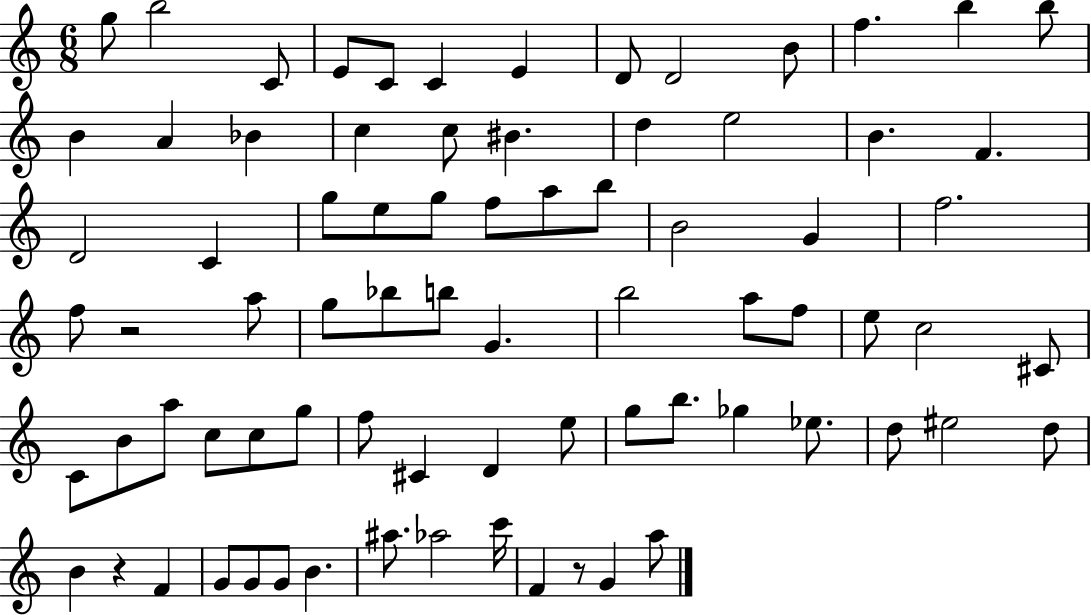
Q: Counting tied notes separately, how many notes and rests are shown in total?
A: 78